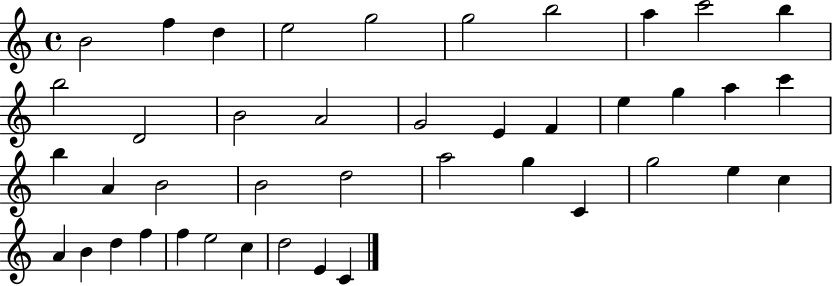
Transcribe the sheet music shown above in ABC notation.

X:1
T:
M:C
L:1/8
K:C
B4 f2 d2 | e4 g4 | g4 b4 | a2 c'4 b2 |
b4 D4 | B4 A4 | G4 E2 F2 | e2 g2 a2 c'2 |
b2 A2 B4 | B4 d4 | a4 g2 C2 | g4 e2 c2 |
A2 B2 d2 f2 | f2 e4 c2 | d4 E2 C2 |]